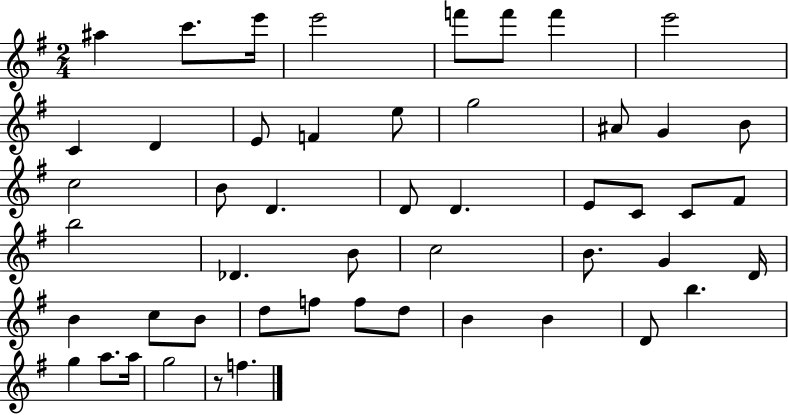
{
  \clef treble
  \numericTimeSignature
  \time 2/4
  \key g \major
  ais''4 c'''8. e'''16 | e'''2 | f'''8 f'''8 f'''4 | e'''2 | \break c'4 d'4 | e'8 f'4 e''8 | g''2 | ais'8 g'4 b'8 | \break c''2 | b'8 d'4. | d'8 d'4. | e'8 c'8 c'8 fis'8 | \break b''2 | des'4. b'8 | c''2 | b'8. g'4 d'16 | \break b'4 c''8 b'8 | d''8 f''8 f''8 d''8 | b'4 b'4 | d'8 b''4. | \break g''4 a''8. a''16 | g''2 | r8 f''4. | \bar "|."
}